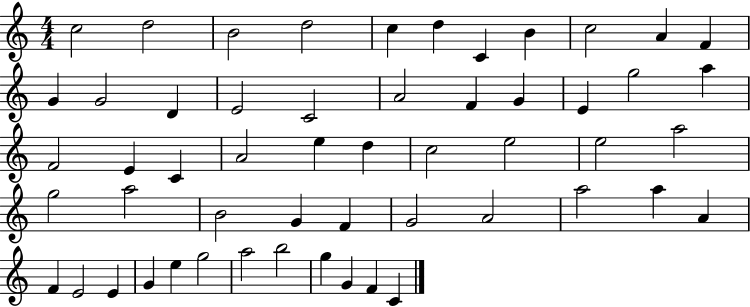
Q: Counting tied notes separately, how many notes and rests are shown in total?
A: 54